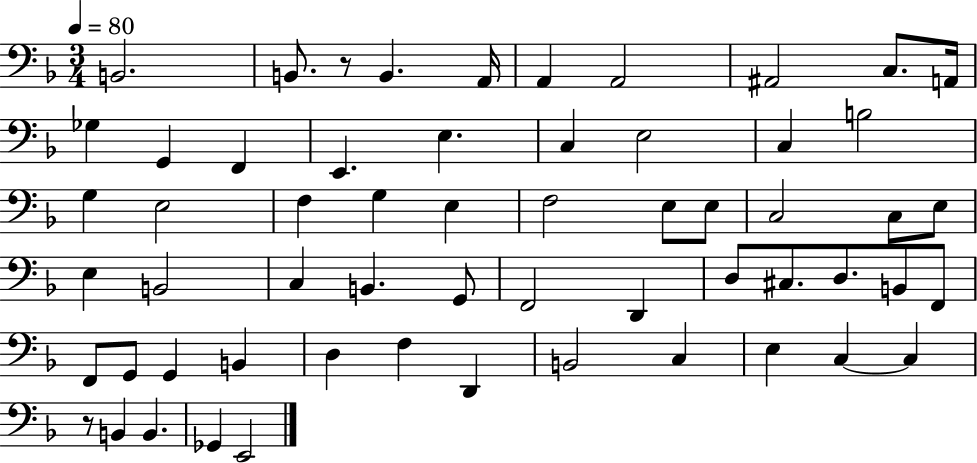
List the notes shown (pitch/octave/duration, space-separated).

B2/h. B2/e. R/e B2/q. A2/s A2/q A2/h A#2/h C3/e. A2/s Gb3/q G2/q F2/q E2/q. E3/q. C3/q E3/h C3/q B3/h G3/q E3/h F3/q G3/q E3/q F3/h E3/e E3/e C3/h C3/e E3/e E3/q B2/h C3/q B2/q. G2/e F2/h D2/q D3/e C#3/e. D3/e. B2/e F2/e F2/e G2/e G2/q B2/q D3/q F3/q D2/q B2/h C3/q E3/q C3/q C3/q R/e B2/q B2/q. Gb2/q E2/h